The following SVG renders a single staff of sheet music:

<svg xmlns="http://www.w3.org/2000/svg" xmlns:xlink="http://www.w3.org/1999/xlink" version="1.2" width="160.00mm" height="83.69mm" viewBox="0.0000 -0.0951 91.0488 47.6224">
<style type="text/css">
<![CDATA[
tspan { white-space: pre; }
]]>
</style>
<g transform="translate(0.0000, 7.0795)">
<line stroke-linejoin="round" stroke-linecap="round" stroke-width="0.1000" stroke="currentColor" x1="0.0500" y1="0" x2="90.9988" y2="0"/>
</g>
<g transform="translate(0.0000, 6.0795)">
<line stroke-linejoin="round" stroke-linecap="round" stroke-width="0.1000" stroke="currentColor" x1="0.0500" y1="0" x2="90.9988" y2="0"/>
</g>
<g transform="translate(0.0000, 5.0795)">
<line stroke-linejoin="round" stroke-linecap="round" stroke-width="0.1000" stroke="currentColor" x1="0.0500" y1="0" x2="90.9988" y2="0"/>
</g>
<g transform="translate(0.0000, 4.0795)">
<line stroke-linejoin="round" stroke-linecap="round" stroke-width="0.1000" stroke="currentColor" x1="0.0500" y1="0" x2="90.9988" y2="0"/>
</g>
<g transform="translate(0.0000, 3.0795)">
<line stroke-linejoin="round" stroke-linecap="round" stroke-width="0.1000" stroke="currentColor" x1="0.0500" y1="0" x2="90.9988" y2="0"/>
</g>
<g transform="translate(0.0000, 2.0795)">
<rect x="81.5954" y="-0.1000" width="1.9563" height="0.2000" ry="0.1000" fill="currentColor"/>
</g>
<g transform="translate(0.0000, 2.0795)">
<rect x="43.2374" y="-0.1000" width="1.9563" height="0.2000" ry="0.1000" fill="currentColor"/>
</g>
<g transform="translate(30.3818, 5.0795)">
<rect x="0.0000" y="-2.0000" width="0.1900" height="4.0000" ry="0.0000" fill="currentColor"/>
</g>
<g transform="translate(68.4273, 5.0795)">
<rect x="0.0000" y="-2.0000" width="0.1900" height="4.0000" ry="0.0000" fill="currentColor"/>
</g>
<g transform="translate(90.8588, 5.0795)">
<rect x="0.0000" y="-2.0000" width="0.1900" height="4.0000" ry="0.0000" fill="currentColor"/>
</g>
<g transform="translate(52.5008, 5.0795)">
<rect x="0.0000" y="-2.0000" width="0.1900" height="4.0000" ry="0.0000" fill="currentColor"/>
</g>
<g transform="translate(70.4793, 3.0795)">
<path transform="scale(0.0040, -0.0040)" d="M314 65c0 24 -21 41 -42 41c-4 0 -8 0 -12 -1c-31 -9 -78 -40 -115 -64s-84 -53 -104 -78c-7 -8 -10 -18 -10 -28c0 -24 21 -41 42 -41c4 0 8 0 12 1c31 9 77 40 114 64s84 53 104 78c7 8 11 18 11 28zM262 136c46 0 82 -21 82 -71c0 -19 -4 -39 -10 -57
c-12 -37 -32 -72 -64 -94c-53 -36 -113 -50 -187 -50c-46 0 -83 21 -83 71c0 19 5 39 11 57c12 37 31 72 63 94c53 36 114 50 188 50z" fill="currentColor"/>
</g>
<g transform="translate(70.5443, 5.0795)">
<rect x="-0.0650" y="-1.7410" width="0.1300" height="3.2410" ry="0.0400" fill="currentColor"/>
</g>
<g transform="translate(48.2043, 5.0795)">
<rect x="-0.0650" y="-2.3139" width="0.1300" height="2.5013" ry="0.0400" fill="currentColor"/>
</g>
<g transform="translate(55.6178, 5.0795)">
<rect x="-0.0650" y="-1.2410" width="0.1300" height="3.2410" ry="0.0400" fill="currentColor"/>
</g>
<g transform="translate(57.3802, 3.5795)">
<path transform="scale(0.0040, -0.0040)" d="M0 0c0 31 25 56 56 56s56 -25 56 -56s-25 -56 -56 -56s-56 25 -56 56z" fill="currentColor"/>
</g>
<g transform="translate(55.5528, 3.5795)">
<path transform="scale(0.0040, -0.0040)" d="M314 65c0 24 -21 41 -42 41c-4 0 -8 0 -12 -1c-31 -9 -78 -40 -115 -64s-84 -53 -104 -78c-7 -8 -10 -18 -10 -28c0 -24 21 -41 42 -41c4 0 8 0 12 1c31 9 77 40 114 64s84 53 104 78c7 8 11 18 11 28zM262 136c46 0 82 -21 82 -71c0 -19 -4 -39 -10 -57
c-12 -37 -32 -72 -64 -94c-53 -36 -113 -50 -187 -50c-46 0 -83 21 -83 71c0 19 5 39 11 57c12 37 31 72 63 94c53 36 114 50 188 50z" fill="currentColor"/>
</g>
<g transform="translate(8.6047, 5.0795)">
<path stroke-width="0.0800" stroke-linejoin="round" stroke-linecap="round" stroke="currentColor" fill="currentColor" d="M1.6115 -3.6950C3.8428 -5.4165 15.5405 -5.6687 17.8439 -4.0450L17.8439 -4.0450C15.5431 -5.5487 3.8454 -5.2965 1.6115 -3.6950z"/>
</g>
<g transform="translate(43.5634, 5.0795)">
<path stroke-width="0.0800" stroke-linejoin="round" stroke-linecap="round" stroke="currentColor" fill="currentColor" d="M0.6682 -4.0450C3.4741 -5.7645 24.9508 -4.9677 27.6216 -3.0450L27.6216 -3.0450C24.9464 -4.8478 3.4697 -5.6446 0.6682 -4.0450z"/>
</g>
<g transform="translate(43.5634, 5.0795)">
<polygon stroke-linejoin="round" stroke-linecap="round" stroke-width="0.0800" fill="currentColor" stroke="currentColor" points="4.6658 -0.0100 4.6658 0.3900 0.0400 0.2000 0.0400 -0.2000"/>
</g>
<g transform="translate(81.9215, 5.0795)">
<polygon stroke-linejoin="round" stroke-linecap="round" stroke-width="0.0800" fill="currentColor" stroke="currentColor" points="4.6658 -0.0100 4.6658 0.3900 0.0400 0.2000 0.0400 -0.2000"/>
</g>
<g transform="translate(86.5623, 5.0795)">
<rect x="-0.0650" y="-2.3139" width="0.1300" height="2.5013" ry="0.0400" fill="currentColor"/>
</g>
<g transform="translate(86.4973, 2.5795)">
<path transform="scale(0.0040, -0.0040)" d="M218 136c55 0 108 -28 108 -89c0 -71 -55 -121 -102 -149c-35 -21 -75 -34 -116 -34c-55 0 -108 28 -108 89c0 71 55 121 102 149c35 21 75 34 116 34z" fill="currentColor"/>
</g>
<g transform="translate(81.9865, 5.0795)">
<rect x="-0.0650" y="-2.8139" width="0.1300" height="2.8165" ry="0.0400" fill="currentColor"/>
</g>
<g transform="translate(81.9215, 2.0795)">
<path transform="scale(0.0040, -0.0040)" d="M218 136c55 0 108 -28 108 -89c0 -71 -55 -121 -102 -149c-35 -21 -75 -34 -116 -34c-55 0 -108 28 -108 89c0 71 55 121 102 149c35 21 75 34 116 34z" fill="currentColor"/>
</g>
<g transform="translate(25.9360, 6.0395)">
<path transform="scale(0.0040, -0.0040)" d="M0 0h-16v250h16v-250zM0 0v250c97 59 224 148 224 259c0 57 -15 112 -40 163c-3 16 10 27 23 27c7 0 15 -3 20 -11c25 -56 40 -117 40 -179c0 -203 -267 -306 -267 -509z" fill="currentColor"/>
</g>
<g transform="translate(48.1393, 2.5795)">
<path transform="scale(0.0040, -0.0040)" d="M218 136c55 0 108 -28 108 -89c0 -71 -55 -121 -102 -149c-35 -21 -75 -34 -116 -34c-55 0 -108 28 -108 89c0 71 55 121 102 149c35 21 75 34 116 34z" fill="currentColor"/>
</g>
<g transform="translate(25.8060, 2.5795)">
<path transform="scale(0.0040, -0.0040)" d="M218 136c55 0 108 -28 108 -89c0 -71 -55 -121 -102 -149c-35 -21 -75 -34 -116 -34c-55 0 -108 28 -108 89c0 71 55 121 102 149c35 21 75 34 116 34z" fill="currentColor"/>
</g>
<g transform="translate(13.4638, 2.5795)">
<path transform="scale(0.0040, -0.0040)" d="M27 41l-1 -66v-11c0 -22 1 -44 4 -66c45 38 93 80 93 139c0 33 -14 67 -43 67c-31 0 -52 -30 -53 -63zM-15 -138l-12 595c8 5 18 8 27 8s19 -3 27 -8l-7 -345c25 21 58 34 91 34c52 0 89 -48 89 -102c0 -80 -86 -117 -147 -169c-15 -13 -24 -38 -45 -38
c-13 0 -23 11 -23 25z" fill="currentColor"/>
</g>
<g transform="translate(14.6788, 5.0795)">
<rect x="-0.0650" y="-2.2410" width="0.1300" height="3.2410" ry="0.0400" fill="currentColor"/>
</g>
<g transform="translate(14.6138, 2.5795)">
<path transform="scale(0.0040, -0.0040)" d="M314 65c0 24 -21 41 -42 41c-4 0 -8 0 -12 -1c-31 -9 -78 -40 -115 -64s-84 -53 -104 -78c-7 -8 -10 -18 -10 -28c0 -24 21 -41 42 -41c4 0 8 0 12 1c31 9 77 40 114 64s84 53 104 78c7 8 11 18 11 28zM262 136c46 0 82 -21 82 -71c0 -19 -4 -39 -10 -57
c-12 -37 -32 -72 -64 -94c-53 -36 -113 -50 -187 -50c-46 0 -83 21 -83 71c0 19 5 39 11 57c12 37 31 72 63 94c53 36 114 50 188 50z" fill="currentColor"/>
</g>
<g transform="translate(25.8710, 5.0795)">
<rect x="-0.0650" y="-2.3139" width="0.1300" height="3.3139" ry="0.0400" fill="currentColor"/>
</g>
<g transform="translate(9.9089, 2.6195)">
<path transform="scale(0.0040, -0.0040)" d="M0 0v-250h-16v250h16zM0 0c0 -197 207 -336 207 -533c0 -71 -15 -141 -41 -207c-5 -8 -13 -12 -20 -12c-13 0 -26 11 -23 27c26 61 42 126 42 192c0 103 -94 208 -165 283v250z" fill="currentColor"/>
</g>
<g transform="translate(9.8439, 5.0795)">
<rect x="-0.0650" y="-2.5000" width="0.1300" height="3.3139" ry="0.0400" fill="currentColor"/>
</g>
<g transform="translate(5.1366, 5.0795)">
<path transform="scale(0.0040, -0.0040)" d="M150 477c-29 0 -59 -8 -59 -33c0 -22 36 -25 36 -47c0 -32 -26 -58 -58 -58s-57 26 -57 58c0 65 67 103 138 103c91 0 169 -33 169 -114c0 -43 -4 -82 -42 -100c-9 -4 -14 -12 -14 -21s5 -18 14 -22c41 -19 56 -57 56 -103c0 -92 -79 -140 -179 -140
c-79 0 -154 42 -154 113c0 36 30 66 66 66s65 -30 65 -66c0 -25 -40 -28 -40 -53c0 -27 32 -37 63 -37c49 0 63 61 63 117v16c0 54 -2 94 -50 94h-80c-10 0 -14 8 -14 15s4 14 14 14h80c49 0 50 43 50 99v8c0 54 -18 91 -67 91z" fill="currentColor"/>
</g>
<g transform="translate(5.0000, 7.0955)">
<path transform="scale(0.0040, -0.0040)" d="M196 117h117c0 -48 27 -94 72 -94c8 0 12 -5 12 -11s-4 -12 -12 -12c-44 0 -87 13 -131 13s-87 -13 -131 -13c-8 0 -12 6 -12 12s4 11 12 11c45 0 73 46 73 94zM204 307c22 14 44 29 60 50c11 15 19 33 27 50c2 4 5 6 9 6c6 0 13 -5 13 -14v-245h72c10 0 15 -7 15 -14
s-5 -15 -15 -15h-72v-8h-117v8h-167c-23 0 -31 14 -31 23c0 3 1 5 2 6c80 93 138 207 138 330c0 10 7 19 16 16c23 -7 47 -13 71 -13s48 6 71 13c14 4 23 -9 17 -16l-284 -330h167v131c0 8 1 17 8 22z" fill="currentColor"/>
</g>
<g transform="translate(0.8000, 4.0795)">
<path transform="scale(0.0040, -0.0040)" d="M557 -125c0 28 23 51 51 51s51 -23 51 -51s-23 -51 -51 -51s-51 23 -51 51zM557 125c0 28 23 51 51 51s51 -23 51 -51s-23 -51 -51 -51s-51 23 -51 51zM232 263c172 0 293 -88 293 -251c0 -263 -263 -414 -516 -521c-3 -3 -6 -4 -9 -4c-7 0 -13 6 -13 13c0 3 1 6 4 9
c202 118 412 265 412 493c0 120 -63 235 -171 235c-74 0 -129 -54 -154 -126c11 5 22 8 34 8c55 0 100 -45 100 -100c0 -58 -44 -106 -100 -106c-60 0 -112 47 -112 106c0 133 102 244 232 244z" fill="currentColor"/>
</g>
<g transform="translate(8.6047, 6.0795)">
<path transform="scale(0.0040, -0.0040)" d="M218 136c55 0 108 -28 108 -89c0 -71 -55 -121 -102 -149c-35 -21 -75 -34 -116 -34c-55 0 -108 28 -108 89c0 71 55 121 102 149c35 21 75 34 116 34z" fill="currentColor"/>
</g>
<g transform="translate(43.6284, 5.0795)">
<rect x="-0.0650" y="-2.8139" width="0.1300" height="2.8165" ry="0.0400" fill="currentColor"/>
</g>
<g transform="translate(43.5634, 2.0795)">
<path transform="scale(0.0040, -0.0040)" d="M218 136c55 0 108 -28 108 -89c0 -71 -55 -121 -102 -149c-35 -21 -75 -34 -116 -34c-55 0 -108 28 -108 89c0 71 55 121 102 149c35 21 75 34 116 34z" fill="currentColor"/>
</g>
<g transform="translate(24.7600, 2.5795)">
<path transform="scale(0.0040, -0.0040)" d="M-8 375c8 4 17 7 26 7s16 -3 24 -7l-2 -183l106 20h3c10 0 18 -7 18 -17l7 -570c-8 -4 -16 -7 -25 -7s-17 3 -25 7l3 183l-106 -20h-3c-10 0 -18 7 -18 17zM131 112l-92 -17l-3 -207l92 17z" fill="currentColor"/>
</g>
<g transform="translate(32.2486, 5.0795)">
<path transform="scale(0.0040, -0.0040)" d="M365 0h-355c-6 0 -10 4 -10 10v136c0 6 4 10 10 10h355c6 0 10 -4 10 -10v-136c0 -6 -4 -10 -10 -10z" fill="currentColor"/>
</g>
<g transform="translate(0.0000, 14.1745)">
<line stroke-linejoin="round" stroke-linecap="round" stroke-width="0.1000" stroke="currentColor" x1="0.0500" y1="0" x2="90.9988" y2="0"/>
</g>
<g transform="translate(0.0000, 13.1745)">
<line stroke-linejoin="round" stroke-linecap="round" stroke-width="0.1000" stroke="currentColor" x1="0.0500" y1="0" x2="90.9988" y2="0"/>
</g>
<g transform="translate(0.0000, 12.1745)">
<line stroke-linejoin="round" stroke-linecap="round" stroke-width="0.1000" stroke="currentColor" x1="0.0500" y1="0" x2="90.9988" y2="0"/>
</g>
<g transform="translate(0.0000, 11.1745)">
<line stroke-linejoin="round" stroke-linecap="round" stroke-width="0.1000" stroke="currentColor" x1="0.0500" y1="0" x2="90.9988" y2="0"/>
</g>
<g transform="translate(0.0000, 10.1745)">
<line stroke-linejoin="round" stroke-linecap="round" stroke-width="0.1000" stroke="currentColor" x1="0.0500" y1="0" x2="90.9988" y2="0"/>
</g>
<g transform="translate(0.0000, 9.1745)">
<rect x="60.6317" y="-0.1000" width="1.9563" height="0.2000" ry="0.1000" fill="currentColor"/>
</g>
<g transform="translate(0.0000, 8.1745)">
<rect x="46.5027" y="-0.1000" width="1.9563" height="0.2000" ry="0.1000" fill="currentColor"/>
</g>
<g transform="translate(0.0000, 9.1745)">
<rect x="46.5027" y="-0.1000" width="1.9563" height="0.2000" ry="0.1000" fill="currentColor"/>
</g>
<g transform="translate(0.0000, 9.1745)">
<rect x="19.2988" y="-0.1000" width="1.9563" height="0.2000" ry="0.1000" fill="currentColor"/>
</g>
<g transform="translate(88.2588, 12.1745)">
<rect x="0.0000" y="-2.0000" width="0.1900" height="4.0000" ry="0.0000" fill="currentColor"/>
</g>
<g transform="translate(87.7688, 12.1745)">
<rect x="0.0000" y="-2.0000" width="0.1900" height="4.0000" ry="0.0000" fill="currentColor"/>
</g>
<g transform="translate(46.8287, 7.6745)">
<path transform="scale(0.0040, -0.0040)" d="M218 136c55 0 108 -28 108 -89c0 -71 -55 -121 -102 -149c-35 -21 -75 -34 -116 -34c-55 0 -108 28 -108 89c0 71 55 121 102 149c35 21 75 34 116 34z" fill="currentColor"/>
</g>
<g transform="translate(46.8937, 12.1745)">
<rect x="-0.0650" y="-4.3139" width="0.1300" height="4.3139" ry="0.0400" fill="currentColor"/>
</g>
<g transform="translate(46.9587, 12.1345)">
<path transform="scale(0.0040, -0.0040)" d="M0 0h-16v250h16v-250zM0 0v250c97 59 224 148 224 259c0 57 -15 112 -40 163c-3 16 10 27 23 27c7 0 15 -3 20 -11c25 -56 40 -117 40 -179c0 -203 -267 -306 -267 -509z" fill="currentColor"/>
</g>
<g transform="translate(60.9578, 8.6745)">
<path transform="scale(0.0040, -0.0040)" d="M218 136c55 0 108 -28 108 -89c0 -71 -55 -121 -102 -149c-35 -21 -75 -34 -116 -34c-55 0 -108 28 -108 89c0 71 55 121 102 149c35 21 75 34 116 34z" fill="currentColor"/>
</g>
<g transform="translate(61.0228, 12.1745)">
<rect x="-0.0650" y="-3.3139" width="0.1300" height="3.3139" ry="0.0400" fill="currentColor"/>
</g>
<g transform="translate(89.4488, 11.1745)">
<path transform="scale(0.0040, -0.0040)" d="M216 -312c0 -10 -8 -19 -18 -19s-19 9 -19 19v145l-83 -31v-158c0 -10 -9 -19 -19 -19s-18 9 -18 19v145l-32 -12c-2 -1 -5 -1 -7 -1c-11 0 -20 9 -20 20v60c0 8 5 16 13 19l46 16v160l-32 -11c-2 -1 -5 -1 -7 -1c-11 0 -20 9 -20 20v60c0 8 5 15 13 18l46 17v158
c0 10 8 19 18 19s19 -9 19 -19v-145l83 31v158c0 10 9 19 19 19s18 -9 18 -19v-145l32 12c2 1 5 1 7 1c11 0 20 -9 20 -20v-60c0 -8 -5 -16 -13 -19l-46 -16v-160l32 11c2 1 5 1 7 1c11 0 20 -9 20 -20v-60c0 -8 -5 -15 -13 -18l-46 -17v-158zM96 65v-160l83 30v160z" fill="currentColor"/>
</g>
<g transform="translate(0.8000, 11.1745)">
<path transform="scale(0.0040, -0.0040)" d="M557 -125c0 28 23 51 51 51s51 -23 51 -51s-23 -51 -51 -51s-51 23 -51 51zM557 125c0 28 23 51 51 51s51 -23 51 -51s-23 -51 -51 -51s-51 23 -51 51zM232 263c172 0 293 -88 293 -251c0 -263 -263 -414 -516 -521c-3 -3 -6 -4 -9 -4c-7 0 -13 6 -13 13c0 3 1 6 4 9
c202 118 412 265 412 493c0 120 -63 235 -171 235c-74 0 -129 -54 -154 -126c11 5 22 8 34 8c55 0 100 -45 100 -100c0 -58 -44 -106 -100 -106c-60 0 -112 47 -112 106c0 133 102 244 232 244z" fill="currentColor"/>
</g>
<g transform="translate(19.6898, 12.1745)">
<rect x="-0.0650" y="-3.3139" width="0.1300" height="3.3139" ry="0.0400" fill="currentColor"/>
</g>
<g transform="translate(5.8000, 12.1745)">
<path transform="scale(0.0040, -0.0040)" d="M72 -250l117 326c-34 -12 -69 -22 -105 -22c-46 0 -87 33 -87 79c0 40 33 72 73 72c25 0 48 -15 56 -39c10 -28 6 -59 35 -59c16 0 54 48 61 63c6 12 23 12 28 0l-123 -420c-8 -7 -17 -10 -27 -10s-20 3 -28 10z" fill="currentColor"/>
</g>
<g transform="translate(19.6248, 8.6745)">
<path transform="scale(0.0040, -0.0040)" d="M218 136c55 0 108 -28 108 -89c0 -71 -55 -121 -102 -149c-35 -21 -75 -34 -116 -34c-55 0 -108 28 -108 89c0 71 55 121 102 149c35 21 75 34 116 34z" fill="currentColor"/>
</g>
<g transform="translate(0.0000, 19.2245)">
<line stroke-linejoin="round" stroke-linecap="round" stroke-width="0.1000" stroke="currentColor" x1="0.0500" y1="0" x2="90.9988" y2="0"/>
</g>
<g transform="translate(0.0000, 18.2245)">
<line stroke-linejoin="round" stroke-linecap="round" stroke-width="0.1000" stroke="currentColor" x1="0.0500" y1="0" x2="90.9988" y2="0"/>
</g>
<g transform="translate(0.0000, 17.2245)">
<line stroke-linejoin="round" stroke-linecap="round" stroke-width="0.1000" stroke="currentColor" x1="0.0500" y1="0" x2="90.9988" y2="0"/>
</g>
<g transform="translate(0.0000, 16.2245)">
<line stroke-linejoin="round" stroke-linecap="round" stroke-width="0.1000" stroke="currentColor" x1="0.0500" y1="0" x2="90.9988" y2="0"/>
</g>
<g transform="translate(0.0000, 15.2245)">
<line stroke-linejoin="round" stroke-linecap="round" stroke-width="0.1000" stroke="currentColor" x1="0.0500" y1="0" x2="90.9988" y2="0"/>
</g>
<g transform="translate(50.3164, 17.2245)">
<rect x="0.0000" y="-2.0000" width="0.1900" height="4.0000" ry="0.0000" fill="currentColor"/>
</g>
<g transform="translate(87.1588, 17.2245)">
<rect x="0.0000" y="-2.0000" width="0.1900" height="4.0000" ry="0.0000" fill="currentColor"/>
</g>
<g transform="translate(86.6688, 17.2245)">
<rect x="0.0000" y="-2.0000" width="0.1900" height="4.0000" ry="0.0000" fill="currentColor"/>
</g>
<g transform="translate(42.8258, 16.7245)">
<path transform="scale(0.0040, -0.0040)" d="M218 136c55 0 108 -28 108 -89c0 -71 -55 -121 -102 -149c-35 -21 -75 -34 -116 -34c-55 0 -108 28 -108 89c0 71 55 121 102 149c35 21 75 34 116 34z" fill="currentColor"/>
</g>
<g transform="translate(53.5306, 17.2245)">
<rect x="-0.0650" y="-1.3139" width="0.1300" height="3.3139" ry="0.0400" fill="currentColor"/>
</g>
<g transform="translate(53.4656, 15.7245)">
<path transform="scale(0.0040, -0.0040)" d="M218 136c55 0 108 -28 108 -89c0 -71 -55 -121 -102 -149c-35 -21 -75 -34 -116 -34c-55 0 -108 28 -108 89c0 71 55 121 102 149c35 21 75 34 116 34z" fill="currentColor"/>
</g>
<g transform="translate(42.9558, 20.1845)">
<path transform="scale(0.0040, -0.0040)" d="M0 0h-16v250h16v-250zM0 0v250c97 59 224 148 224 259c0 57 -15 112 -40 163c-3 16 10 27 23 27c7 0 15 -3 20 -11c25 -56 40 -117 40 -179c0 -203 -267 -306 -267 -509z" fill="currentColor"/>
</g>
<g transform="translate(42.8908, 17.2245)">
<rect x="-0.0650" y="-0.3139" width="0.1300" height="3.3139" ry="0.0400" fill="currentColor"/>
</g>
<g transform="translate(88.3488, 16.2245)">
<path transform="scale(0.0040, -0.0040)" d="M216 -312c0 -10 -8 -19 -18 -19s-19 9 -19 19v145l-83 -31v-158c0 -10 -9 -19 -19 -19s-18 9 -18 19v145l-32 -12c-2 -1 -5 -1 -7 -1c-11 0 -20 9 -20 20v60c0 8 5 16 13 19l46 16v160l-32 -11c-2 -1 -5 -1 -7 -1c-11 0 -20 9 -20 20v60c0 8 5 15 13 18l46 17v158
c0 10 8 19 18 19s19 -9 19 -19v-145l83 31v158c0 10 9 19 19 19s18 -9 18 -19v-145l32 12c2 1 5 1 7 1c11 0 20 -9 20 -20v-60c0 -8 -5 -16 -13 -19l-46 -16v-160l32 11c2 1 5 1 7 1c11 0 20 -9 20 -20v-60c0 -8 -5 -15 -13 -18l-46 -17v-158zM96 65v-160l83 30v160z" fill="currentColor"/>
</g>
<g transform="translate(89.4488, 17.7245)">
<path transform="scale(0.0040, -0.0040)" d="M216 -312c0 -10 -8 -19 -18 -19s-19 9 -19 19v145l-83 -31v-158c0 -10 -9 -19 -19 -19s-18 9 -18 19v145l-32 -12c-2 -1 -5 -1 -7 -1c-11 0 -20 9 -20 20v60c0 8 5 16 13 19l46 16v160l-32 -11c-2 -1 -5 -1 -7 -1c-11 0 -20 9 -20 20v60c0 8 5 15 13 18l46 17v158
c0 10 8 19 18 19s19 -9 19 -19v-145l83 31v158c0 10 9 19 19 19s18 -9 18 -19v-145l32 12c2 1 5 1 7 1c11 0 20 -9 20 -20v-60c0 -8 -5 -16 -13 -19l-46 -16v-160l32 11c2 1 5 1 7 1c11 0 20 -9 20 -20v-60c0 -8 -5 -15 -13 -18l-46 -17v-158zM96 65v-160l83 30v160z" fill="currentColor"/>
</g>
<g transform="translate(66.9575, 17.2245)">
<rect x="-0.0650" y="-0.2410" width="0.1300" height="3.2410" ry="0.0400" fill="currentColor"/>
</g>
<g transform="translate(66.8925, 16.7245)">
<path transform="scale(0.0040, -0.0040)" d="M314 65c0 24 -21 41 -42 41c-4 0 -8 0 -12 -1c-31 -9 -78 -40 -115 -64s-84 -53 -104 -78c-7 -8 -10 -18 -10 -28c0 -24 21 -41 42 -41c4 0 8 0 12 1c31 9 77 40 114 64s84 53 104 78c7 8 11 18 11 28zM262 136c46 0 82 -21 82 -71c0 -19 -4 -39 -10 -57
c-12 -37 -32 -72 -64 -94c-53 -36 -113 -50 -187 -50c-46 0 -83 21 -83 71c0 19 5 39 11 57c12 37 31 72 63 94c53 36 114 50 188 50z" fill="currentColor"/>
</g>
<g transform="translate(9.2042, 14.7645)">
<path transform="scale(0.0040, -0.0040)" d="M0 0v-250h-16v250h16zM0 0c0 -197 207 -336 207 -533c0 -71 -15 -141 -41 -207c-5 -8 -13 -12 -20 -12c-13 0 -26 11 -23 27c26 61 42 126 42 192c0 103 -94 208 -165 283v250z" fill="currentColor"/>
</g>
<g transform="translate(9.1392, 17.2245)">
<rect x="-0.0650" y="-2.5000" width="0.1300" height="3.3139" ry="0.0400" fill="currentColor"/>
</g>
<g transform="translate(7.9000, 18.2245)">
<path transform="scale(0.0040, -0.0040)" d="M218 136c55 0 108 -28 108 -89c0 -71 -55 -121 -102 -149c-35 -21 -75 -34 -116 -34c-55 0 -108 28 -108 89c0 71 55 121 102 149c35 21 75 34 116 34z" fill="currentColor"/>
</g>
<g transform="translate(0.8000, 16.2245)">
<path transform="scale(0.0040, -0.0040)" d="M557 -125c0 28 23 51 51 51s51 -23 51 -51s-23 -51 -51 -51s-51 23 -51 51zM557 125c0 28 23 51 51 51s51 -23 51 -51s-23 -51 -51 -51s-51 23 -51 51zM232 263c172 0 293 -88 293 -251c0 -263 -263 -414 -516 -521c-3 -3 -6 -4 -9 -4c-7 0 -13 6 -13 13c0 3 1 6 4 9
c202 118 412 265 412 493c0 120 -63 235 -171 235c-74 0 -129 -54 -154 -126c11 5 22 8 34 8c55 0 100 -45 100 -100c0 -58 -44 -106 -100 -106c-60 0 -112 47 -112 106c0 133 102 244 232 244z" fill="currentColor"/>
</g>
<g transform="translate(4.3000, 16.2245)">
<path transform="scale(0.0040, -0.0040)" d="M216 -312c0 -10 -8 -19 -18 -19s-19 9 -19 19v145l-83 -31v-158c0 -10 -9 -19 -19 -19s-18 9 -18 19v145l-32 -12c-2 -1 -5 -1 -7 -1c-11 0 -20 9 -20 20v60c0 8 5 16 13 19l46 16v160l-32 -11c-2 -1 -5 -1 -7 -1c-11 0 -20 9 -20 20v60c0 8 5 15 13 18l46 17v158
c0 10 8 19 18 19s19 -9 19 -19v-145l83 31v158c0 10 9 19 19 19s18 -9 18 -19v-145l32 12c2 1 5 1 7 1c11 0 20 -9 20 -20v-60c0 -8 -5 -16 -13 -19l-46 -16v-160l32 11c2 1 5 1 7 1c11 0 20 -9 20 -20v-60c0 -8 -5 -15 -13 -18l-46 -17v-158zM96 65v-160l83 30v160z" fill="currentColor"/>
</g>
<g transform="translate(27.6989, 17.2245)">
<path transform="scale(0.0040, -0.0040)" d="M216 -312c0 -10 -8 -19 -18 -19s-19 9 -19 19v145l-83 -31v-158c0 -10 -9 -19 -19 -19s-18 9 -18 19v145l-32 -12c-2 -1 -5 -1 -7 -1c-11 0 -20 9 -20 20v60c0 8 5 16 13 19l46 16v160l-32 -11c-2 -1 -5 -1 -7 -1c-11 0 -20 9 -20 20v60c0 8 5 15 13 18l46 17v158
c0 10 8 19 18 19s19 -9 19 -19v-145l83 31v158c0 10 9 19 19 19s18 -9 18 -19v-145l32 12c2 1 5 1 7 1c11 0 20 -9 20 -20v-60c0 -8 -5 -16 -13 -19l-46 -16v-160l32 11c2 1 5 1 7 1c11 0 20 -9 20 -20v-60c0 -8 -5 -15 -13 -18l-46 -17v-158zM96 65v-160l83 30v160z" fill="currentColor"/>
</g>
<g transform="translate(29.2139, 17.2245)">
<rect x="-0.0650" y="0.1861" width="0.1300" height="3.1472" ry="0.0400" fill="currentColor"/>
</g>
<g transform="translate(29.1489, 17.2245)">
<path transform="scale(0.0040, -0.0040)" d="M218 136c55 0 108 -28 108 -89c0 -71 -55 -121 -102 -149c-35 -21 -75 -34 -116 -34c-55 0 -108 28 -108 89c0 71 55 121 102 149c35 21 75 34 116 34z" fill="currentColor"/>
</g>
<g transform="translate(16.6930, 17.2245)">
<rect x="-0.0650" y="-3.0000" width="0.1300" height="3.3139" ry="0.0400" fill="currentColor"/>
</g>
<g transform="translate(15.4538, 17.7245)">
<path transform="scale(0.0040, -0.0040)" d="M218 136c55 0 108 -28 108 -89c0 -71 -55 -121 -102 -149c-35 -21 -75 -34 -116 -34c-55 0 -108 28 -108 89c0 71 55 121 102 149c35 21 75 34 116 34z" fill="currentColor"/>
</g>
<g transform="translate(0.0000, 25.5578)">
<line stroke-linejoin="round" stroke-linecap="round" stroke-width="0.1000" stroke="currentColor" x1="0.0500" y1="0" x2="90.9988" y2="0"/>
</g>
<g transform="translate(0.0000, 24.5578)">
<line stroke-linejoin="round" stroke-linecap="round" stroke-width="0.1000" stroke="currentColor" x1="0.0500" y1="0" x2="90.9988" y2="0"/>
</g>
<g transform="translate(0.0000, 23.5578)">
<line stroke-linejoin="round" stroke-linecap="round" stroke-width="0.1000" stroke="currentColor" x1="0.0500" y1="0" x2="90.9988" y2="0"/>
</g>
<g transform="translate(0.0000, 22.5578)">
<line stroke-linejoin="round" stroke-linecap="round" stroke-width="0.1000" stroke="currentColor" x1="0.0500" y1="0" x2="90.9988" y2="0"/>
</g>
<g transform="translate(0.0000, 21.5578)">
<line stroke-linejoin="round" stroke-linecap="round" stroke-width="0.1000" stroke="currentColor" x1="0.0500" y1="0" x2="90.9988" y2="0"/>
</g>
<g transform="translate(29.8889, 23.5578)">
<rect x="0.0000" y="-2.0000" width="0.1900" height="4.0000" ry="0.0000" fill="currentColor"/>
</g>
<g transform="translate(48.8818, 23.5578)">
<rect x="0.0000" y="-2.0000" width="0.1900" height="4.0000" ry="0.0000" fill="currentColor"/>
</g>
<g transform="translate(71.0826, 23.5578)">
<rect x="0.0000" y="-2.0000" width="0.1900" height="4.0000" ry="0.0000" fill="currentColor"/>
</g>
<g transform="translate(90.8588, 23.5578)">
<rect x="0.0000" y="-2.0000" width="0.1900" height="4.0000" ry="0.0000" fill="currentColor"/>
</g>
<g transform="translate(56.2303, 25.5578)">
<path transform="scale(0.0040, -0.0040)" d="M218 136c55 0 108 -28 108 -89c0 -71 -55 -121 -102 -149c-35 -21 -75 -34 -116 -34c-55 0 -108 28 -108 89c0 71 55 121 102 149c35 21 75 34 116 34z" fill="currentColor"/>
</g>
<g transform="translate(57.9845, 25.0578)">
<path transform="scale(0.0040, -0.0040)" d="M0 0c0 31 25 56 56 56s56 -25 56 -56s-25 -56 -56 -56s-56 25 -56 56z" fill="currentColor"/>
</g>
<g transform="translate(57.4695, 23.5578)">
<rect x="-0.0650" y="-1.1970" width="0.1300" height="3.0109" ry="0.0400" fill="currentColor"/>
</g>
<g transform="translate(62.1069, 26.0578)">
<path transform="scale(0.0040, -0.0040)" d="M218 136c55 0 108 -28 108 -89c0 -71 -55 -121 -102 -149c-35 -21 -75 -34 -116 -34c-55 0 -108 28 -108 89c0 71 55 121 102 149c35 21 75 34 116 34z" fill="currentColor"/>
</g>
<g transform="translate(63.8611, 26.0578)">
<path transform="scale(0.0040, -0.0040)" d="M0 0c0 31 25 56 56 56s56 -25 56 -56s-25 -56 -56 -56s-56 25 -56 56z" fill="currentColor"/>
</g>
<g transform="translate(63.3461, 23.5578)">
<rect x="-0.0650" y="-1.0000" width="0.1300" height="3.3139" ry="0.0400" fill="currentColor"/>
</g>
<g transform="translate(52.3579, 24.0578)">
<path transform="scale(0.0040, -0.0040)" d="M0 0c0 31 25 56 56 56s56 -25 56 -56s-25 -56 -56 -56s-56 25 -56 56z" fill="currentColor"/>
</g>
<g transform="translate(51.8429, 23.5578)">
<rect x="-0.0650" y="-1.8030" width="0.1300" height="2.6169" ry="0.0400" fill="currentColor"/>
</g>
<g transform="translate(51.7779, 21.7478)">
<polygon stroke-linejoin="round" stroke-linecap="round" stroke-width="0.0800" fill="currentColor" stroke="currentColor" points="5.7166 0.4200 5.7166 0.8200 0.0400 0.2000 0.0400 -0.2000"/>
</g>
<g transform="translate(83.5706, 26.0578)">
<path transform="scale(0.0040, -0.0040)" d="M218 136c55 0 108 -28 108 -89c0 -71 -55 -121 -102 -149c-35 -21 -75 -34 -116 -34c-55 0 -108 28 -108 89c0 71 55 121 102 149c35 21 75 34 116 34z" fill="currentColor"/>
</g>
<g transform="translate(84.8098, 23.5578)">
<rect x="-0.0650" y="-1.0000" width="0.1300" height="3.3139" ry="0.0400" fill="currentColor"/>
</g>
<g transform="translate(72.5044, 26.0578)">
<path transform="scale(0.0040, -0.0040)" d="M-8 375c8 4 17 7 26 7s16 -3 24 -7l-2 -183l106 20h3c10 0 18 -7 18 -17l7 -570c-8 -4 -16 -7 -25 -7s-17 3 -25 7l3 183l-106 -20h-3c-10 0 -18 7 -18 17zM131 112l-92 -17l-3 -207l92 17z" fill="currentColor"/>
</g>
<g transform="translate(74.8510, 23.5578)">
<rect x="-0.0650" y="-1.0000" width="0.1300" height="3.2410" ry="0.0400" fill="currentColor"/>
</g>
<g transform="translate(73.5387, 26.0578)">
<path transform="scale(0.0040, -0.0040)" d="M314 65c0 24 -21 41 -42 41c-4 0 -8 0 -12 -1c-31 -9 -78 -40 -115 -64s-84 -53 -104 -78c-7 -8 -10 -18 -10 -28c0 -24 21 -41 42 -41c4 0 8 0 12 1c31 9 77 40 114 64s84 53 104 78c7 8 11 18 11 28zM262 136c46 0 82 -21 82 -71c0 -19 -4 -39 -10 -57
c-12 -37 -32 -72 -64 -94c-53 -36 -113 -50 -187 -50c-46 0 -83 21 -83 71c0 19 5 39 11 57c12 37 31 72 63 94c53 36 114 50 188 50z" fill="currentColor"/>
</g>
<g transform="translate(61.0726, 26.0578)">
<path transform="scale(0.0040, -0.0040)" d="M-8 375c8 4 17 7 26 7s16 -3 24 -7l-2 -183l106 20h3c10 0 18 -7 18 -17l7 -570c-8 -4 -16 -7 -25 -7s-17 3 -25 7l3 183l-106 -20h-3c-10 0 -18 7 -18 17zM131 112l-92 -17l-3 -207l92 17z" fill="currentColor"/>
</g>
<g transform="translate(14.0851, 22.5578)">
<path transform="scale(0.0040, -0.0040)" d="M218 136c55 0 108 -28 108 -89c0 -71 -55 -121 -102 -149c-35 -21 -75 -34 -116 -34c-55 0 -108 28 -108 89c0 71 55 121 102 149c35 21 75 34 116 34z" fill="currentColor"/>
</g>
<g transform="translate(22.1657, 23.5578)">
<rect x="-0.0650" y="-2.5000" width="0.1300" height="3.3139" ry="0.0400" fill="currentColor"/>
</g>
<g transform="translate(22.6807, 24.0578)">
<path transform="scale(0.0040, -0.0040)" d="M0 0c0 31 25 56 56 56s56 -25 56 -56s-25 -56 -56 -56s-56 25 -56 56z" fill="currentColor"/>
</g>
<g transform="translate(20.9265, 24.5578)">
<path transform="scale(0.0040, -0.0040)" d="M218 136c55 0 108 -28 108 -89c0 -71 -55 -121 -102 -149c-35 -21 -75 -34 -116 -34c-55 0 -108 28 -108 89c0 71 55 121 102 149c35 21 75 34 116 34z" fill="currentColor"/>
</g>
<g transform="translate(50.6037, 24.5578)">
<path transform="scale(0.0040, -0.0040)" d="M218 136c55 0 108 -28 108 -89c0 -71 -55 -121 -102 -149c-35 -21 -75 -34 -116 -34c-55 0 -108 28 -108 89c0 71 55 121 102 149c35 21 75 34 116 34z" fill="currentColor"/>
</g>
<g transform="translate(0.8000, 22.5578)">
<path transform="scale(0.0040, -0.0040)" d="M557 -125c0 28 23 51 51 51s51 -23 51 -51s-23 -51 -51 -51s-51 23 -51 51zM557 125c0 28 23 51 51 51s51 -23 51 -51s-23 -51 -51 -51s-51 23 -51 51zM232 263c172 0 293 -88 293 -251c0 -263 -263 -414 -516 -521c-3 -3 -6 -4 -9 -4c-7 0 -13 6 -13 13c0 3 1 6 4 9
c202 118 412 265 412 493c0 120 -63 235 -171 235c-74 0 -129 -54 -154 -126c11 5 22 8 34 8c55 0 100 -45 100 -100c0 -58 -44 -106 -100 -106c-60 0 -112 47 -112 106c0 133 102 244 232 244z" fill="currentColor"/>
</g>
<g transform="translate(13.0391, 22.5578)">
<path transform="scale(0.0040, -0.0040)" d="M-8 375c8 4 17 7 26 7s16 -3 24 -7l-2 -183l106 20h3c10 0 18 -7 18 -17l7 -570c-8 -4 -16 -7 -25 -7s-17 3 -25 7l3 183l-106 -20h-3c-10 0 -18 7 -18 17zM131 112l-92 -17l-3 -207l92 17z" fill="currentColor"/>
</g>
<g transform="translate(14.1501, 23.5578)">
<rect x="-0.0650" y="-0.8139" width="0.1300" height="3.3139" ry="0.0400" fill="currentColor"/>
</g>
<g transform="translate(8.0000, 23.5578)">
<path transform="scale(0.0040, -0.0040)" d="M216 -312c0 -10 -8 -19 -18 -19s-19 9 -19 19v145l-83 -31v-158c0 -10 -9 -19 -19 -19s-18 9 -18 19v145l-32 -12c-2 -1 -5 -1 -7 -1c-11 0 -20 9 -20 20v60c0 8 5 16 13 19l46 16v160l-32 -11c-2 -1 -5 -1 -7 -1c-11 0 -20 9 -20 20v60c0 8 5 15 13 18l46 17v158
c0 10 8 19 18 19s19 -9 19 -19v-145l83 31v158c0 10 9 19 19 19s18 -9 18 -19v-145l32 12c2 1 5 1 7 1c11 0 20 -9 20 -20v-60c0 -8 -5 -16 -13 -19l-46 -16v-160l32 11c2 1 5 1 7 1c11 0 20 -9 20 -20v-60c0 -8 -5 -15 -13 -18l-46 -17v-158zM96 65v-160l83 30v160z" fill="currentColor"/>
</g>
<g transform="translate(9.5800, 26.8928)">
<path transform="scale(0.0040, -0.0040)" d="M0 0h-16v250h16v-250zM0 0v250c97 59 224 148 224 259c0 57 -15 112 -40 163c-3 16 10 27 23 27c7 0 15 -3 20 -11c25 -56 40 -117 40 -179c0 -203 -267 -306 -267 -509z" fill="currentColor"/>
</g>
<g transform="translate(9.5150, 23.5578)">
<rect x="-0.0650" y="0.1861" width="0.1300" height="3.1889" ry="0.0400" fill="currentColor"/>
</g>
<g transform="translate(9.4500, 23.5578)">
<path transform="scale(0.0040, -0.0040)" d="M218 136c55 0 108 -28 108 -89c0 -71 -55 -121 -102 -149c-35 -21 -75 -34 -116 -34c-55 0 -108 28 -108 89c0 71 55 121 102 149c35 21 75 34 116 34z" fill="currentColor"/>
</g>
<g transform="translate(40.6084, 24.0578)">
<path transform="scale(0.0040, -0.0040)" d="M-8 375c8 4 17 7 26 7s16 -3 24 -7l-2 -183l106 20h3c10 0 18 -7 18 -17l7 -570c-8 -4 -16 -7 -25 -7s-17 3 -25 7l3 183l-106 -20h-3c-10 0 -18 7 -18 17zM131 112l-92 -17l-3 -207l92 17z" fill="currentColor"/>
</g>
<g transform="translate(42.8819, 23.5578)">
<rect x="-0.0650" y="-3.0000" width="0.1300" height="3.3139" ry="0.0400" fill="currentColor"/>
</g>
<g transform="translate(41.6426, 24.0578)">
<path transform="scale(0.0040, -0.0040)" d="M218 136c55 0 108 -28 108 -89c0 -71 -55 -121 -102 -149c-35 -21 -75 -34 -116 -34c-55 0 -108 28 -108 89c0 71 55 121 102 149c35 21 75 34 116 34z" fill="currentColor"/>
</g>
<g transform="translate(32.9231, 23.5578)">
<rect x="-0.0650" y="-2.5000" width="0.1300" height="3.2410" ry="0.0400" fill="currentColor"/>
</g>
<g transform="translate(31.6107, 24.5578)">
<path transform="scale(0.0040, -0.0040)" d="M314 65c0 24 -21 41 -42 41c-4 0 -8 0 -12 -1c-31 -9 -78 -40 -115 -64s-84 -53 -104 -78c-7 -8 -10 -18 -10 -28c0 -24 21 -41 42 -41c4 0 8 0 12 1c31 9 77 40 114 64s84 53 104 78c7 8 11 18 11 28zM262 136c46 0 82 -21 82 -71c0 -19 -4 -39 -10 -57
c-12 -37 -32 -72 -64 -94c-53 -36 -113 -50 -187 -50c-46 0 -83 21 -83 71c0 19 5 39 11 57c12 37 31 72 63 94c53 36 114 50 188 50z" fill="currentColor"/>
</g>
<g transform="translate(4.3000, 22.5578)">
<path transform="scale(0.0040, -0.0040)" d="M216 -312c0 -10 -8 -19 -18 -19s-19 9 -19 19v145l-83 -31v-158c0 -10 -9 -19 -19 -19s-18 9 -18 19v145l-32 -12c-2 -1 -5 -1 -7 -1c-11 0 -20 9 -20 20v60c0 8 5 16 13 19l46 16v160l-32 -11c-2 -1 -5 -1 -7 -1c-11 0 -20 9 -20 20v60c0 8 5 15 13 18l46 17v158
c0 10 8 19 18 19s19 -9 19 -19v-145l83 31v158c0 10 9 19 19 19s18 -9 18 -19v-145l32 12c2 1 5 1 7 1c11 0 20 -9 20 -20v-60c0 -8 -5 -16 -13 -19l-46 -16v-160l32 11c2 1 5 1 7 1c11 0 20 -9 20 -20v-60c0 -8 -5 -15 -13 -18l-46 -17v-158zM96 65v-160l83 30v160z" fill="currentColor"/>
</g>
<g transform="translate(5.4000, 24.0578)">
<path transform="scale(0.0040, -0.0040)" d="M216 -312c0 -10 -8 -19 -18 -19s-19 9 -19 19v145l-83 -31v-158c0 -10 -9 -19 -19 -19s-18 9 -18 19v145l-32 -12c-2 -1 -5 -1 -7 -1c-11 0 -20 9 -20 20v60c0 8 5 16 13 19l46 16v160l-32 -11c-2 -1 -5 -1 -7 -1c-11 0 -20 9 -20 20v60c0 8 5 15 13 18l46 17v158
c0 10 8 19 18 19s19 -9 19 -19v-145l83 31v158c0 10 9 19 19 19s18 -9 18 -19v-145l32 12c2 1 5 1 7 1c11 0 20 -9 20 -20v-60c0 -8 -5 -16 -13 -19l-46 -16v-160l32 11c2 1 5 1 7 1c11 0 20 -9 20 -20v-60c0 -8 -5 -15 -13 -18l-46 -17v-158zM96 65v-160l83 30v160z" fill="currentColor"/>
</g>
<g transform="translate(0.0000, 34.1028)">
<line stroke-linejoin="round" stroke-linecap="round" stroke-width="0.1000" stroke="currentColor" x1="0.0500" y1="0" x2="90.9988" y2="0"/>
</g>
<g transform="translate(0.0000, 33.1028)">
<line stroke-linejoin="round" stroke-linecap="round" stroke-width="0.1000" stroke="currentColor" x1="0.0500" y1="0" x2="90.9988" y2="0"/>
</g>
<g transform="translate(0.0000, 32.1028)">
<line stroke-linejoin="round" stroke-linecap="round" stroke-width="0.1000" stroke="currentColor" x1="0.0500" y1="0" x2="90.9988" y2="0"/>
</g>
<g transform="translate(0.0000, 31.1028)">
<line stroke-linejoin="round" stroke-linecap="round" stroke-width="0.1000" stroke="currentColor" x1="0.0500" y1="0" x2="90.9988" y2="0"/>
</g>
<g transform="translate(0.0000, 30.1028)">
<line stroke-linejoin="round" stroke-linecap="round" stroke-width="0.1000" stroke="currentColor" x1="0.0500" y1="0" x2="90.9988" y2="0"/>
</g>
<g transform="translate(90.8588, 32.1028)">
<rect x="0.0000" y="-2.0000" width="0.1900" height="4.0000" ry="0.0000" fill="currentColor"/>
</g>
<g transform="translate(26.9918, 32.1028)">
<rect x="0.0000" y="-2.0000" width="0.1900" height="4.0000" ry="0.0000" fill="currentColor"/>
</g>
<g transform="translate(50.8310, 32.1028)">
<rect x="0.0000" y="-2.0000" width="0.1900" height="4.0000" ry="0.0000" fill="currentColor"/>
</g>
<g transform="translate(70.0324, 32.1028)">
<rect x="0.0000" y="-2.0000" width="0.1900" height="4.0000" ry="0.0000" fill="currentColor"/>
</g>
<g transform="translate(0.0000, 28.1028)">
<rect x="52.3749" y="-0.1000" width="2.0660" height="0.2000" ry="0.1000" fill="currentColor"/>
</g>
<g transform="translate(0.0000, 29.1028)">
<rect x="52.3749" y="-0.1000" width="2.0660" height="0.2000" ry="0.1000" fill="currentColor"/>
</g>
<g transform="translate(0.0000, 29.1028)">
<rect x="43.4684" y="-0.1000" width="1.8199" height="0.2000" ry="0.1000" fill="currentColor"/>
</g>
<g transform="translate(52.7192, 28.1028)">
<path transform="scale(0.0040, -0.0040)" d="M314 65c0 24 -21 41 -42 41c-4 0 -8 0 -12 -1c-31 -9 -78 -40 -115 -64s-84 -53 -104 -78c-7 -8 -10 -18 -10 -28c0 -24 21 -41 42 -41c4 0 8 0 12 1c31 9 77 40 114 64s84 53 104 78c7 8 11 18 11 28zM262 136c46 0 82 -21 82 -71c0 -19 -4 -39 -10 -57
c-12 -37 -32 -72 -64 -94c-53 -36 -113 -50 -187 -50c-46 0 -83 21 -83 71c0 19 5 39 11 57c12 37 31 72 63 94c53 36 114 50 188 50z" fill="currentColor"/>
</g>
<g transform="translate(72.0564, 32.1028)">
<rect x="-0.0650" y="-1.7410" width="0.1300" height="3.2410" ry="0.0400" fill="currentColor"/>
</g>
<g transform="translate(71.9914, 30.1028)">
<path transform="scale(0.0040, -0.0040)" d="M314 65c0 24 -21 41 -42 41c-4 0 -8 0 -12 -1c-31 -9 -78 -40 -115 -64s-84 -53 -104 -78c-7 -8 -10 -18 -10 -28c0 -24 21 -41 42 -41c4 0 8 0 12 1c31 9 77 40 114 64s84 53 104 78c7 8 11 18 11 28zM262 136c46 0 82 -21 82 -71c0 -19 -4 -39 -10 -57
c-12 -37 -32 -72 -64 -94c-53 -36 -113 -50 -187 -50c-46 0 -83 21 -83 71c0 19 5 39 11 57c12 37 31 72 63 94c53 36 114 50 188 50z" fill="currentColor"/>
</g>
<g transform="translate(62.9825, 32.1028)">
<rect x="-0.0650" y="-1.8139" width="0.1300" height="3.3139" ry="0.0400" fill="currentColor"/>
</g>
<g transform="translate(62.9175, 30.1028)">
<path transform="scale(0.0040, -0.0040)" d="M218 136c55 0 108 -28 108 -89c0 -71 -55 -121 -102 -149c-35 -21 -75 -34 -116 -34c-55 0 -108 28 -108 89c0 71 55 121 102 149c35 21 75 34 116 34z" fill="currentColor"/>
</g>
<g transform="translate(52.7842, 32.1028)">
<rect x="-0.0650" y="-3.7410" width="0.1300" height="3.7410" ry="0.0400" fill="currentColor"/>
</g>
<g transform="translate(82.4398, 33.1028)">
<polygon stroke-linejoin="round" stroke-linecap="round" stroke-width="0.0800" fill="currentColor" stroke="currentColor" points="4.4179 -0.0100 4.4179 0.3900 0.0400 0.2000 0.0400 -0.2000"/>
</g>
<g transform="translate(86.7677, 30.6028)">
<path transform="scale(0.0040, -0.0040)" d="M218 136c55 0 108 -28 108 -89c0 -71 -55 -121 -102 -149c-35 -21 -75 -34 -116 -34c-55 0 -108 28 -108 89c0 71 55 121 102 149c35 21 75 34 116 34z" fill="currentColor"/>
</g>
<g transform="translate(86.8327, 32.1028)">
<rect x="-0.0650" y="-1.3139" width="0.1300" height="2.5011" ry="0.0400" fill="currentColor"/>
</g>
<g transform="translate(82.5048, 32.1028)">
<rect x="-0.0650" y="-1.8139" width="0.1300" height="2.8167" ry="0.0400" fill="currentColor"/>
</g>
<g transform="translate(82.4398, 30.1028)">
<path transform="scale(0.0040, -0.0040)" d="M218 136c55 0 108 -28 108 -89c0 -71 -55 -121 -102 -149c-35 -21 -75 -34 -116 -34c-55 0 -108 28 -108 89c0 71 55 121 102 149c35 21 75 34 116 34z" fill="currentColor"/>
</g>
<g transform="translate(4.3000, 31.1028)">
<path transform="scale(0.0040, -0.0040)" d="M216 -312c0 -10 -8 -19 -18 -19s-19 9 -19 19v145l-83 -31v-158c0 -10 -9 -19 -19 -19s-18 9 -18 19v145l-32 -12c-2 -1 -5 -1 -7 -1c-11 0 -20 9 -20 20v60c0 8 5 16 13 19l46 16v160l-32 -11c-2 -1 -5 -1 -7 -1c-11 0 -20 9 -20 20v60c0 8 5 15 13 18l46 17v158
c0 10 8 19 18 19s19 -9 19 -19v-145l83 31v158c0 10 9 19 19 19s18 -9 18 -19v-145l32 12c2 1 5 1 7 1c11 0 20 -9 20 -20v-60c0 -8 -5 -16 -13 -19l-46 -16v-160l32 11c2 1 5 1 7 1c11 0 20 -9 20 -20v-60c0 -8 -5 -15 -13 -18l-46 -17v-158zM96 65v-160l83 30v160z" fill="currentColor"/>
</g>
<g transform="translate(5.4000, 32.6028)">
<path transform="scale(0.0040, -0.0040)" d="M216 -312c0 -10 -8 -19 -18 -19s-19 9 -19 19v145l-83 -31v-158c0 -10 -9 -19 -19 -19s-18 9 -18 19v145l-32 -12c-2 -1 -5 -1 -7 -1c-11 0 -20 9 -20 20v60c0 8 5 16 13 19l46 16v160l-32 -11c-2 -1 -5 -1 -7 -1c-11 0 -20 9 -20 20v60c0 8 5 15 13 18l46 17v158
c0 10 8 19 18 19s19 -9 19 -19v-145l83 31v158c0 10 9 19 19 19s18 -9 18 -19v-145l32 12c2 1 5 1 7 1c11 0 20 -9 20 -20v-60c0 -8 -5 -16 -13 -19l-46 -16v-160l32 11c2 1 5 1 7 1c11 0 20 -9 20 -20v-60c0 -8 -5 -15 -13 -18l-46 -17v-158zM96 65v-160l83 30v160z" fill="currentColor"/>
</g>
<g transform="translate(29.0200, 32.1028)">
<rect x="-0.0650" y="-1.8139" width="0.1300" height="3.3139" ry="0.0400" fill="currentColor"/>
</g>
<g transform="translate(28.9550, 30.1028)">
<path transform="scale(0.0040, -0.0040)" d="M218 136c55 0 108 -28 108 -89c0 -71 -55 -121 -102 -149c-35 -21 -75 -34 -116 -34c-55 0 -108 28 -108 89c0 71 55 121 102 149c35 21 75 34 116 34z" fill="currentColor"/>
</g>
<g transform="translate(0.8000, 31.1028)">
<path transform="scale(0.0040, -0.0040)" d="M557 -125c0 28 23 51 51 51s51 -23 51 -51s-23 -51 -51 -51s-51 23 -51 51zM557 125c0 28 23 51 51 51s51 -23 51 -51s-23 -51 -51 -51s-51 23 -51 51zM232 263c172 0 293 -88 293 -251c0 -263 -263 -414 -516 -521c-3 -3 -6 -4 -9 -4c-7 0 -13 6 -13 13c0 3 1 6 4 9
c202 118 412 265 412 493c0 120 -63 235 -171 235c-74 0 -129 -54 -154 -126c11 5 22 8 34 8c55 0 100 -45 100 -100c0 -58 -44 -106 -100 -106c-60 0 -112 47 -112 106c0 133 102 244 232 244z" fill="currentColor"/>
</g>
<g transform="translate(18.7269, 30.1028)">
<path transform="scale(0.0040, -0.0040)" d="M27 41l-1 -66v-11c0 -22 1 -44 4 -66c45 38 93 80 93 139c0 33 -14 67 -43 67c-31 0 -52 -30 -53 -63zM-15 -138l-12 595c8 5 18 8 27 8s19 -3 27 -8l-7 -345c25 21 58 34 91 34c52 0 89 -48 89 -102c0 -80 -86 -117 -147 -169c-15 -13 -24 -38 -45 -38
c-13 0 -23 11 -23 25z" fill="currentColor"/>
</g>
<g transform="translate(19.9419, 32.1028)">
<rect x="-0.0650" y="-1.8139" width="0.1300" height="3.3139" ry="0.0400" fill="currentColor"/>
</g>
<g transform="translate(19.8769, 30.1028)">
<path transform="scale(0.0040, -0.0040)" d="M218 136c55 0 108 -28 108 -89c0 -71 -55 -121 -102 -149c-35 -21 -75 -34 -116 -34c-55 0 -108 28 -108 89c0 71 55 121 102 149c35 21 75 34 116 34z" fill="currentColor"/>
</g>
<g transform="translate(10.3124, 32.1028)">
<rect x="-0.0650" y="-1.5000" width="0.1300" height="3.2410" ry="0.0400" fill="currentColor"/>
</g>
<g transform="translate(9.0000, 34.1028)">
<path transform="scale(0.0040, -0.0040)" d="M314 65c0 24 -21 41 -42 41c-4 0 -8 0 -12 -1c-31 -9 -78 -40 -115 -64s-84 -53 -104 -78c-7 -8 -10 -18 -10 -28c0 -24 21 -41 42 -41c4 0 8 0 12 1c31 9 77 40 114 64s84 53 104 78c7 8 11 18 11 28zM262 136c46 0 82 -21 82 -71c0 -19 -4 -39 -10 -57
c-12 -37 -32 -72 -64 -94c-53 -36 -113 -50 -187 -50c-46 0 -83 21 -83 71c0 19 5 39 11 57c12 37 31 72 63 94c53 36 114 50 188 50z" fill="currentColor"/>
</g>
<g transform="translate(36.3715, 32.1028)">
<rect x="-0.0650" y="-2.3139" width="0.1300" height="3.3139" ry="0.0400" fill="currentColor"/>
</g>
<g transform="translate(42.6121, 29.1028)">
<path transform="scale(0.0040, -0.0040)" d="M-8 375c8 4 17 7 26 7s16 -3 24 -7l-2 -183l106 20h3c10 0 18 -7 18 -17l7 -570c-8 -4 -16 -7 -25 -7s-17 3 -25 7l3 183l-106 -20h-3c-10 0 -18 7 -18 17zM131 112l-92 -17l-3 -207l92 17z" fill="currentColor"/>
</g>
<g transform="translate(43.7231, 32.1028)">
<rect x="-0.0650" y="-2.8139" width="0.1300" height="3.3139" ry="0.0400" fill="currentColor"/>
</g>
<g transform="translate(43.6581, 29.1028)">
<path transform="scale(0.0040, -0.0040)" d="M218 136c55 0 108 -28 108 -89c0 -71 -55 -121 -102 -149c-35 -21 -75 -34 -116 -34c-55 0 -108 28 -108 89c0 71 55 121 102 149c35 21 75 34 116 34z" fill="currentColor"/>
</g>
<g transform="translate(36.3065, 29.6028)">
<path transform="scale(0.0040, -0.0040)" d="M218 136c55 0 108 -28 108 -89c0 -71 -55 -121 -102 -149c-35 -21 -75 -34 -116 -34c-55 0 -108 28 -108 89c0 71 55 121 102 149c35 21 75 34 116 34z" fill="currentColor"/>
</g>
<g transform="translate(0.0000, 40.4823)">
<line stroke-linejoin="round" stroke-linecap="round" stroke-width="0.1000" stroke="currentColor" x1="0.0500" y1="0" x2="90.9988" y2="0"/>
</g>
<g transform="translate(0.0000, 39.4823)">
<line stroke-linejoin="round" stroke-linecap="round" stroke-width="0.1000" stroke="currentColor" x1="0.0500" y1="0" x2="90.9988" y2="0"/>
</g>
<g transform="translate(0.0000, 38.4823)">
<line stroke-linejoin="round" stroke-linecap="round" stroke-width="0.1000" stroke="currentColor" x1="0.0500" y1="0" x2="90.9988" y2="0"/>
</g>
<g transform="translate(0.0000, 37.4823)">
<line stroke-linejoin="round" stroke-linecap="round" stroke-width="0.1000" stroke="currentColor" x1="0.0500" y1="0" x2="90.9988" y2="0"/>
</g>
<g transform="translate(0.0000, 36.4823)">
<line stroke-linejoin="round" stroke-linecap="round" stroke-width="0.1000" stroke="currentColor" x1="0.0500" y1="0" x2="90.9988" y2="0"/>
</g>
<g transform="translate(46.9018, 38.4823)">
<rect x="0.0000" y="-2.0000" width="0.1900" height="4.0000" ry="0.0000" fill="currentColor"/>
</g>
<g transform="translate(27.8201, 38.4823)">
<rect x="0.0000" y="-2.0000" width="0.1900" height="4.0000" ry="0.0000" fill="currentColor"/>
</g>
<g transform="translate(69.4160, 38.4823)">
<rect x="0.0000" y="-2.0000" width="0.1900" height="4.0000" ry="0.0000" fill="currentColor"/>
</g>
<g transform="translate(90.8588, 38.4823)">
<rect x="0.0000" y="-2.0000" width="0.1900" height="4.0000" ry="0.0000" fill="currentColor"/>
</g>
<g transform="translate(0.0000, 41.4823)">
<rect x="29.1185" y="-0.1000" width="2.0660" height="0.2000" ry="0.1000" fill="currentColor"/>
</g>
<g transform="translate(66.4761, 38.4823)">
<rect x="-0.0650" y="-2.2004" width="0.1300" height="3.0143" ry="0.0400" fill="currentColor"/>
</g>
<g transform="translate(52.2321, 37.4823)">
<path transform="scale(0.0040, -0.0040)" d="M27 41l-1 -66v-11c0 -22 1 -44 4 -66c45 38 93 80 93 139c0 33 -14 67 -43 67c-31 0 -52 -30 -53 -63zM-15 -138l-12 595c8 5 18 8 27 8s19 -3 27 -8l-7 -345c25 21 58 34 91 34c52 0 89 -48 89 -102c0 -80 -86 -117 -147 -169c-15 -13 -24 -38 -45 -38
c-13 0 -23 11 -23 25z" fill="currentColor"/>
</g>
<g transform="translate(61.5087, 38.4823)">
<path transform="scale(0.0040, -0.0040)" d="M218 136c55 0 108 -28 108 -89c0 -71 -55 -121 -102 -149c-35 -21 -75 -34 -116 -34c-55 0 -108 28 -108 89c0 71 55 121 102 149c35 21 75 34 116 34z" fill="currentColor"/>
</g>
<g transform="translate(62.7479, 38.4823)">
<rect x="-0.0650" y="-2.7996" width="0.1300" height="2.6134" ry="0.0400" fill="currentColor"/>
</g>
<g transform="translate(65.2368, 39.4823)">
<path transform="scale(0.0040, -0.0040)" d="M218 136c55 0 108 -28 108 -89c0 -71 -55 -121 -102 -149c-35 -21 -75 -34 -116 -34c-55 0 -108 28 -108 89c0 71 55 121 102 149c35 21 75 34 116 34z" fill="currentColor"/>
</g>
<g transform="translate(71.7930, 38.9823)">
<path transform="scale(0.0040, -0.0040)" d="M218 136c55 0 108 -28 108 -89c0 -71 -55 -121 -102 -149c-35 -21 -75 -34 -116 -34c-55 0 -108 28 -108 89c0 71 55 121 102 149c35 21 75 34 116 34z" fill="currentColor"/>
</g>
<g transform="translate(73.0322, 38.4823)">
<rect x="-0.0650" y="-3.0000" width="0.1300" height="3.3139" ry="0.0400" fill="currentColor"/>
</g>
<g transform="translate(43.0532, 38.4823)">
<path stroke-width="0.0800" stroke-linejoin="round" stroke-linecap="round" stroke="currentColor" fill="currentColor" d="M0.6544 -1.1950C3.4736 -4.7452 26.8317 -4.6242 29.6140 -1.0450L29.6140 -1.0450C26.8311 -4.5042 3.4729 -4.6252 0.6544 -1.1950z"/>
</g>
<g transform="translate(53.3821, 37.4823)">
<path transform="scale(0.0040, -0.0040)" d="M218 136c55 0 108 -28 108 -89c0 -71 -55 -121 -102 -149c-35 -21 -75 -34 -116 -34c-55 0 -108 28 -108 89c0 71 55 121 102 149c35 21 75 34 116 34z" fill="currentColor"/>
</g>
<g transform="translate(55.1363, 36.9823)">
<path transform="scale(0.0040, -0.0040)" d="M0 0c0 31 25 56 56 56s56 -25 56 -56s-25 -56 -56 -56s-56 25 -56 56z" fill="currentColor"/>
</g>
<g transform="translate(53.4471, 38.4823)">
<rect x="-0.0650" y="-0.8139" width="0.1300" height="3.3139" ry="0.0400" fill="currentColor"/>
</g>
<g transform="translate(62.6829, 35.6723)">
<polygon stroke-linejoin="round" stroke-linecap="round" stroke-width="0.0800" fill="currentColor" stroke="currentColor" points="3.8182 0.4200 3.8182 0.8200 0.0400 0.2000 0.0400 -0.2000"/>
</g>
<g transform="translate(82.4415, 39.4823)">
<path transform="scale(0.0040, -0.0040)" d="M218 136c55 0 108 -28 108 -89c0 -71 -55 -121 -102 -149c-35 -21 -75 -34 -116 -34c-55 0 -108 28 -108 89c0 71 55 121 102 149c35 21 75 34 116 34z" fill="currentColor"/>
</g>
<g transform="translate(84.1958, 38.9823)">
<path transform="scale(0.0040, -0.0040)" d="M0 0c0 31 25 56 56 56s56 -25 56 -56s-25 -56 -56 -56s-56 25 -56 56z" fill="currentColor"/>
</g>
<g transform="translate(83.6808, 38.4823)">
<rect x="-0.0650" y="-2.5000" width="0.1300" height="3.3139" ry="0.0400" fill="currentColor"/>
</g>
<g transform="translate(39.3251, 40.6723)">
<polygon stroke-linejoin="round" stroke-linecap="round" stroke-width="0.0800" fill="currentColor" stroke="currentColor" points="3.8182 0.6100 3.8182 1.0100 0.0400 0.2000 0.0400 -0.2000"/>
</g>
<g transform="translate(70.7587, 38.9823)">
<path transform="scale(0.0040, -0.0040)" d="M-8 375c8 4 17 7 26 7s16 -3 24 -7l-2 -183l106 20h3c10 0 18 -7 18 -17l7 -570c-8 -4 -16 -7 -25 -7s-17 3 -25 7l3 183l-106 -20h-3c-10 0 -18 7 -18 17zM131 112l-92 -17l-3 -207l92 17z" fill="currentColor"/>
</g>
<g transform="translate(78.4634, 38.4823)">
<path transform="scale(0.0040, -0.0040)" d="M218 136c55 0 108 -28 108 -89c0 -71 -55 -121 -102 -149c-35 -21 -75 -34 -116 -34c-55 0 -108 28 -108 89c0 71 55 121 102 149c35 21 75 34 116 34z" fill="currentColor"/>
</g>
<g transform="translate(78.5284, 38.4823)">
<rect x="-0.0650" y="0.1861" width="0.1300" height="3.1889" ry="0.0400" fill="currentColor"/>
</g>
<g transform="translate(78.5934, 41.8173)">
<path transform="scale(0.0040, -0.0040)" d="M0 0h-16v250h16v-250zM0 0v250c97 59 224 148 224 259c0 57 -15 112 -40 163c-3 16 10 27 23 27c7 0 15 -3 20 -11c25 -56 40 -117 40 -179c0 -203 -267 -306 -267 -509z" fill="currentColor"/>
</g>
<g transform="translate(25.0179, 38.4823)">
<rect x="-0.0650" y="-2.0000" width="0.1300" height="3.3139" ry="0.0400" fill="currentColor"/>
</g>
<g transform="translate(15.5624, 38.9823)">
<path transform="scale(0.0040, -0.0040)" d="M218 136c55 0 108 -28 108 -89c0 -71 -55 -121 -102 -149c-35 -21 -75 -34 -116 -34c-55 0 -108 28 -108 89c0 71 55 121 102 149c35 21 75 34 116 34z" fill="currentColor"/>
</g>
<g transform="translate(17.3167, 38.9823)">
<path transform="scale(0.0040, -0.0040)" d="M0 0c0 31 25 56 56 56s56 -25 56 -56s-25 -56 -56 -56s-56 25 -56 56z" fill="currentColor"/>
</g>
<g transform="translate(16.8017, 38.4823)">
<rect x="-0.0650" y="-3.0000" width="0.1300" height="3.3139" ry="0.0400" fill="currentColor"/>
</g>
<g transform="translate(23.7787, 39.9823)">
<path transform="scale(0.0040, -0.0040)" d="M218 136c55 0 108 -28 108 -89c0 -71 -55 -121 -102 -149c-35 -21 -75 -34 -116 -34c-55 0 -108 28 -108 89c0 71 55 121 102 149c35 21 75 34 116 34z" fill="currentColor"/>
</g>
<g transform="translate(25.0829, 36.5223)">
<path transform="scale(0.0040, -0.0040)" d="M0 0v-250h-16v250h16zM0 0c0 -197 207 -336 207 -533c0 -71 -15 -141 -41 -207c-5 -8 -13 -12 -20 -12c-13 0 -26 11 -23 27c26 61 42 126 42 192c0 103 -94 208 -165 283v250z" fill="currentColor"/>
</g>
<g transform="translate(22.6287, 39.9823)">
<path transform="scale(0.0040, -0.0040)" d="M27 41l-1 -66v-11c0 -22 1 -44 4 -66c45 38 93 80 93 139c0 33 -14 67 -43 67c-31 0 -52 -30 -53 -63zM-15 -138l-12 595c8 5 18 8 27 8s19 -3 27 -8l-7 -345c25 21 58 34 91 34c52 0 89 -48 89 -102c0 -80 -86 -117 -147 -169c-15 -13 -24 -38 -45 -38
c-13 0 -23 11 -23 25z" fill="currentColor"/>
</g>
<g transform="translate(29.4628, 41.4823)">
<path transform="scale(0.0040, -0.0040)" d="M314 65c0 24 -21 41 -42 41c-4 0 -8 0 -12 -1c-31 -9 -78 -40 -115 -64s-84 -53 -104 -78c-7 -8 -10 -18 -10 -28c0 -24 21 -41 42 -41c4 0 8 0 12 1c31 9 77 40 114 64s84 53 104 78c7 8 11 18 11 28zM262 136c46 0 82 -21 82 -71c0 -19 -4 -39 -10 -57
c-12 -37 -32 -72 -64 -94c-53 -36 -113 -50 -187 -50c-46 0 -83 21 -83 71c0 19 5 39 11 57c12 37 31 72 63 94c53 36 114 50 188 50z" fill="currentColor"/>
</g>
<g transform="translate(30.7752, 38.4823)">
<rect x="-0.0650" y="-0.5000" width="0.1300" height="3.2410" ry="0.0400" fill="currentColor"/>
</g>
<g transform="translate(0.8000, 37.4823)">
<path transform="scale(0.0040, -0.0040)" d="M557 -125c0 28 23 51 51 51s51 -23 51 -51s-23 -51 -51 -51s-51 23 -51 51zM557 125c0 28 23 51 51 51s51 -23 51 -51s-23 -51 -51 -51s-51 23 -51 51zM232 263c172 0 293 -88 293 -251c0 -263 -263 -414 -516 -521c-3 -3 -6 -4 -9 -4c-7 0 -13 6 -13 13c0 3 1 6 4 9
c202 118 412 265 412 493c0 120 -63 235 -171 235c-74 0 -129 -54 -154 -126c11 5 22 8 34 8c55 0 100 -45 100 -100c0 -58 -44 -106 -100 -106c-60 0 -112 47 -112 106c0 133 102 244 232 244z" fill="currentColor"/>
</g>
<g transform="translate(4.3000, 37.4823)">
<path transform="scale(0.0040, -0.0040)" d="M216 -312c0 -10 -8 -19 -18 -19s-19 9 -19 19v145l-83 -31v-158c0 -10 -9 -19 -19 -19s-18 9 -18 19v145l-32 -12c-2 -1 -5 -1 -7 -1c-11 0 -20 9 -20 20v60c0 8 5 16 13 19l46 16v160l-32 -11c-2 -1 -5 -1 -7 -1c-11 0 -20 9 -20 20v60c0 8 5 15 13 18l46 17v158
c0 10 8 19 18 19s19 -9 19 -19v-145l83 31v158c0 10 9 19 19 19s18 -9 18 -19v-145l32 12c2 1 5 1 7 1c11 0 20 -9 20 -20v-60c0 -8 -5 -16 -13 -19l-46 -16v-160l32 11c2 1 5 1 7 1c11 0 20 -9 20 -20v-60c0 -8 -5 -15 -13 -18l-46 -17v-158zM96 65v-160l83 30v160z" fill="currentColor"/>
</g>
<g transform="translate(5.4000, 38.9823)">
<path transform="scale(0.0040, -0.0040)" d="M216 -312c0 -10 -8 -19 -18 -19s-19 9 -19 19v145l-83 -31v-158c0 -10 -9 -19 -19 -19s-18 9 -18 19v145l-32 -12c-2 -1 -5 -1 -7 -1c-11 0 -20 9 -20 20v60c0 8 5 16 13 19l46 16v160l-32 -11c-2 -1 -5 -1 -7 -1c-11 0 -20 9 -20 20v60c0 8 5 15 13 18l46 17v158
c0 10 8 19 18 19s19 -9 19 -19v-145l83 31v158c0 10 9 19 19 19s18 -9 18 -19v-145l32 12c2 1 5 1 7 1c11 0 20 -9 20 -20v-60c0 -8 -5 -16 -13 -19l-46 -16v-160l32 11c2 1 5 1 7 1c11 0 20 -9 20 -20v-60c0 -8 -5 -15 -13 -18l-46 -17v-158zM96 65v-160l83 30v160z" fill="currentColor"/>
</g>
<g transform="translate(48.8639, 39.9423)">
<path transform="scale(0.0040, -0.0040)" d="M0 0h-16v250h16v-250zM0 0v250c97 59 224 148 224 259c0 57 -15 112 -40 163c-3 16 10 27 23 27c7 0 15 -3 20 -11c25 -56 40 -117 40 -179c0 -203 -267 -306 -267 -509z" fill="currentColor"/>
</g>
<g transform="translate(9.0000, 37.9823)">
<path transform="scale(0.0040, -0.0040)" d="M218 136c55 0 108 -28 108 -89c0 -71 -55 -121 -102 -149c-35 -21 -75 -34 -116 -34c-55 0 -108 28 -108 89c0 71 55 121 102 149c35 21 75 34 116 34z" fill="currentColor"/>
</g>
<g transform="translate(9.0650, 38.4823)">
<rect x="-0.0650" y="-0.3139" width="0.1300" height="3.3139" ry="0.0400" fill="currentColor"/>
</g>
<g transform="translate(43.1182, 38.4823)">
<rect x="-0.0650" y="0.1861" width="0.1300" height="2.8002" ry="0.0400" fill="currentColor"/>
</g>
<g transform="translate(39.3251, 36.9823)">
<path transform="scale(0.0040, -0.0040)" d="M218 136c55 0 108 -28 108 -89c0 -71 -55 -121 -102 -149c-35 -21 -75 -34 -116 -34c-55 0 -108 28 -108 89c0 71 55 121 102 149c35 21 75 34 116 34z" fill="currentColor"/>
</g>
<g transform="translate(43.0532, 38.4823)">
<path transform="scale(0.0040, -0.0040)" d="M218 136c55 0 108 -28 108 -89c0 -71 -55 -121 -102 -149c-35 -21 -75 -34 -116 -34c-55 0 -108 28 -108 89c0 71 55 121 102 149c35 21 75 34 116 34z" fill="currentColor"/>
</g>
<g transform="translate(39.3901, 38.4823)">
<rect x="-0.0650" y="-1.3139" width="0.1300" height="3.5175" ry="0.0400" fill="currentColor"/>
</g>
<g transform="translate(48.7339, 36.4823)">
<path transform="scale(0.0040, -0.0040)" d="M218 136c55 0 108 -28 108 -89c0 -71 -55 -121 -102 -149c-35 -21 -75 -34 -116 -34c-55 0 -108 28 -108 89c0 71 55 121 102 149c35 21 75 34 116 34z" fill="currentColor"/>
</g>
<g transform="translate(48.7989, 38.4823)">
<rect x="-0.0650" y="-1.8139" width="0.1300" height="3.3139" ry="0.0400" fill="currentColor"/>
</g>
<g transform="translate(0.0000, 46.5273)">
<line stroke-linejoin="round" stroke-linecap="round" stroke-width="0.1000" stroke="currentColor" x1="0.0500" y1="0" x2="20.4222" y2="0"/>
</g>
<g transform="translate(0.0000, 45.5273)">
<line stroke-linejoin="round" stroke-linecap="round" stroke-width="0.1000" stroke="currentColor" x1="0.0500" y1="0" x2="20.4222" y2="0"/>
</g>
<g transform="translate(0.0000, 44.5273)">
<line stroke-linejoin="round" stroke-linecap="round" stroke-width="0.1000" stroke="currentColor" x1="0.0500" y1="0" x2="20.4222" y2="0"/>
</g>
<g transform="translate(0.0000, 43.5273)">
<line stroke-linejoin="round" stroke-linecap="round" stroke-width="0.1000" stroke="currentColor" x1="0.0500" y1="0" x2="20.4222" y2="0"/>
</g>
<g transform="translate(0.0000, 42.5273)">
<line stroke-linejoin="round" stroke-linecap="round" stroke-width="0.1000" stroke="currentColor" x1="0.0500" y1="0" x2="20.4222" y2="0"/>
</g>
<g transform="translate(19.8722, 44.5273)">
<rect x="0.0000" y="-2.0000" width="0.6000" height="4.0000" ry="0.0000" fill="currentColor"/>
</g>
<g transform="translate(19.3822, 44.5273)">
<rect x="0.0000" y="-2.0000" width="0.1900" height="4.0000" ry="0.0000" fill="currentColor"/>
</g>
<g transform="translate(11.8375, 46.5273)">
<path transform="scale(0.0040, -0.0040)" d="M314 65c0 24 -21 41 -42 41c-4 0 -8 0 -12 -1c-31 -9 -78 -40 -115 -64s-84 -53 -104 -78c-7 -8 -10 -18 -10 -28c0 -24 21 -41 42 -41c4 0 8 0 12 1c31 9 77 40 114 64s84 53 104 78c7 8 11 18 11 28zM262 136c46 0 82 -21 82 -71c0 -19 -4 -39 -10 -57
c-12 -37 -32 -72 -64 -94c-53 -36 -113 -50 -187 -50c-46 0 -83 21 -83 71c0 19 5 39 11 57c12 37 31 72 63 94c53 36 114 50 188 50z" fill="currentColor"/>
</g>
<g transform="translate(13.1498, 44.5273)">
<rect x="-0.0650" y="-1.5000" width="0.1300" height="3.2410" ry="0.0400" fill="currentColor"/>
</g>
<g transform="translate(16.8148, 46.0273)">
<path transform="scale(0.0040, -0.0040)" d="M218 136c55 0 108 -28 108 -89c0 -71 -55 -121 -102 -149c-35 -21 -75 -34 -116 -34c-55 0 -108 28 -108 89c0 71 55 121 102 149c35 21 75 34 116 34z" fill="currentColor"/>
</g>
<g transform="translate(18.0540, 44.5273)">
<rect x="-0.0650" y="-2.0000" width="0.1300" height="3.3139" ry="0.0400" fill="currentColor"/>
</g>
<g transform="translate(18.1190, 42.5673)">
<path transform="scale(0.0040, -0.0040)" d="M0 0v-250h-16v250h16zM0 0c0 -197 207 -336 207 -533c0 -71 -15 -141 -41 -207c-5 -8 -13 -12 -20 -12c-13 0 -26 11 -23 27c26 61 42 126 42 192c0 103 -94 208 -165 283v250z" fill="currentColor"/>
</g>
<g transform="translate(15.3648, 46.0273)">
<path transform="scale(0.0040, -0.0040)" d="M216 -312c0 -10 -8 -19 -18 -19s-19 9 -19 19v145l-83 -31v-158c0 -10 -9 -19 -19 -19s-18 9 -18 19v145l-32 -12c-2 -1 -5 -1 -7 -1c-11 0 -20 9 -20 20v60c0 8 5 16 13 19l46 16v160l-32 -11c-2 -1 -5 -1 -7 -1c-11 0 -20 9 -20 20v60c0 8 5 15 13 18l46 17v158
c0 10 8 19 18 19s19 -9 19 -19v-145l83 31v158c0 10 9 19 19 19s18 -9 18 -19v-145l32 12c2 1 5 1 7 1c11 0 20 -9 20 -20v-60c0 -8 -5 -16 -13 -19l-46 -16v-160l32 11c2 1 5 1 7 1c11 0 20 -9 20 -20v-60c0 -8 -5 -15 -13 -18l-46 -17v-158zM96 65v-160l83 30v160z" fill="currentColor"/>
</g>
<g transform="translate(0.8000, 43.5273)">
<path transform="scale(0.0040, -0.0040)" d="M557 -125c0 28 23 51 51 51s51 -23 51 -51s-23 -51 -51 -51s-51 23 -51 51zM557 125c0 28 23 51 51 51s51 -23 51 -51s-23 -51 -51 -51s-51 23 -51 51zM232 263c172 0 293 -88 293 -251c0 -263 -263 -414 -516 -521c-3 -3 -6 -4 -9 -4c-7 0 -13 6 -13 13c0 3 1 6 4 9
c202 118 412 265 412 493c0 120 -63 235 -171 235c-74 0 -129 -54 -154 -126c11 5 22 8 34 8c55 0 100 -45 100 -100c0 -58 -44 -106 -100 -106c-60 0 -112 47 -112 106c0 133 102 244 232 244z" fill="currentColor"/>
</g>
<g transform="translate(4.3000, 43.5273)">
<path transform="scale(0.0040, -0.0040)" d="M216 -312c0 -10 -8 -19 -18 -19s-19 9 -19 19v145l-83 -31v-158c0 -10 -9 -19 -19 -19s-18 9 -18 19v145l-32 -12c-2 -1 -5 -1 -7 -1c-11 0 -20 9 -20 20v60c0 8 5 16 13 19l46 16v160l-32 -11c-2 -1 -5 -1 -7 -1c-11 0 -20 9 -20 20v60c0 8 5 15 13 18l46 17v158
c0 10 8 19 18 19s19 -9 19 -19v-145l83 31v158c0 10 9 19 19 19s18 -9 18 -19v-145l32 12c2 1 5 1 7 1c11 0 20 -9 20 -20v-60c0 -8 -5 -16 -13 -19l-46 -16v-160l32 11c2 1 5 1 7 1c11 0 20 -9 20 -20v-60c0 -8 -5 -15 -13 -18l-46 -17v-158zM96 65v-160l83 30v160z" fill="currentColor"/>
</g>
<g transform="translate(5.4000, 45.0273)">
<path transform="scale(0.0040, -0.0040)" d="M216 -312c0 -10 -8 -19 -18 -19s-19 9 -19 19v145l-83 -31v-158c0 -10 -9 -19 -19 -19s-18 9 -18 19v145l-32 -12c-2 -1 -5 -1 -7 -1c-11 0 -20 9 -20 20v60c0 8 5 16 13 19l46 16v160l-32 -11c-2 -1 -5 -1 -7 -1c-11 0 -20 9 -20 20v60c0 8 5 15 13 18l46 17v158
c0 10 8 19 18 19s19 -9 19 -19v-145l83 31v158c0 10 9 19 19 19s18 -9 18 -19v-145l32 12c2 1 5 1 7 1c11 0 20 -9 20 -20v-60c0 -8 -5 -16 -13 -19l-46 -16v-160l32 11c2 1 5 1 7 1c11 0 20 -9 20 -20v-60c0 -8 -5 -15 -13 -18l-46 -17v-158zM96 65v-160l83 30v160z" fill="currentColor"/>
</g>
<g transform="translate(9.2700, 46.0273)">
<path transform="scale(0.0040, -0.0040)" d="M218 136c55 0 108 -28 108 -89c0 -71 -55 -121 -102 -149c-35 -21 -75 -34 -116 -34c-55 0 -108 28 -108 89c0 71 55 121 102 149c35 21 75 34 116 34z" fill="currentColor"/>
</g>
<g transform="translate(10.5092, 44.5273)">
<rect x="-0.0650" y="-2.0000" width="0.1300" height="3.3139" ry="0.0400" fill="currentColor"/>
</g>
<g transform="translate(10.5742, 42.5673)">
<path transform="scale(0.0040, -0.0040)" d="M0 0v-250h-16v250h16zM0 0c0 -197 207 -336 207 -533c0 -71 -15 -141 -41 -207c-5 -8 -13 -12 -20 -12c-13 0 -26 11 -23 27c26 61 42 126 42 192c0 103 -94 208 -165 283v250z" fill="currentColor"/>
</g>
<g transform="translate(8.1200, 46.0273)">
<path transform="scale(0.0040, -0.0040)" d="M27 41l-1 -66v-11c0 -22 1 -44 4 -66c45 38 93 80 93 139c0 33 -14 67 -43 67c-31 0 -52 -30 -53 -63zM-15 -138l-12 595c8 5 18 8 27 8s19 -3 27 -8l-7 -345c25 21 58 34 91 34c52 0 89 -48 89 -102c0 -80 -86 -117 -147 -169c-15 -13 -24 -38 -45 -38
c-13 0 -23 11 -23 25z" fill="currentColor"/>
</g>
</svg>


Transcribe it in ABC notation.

X:1
T:
M:3/4
L:1/8
K:C clef=bass
(B,, _B,4 =B,) | z4 (C B, | G,6 | A,4) C B, |
z D2 F D2 ||
K:G clef=bass
B,, C,2 ^D,2 E, | G,2 E,4 ||
K:Bm clef=bass
^D, =F,2 B,,3 | B,,4 =C,2 | B,,3/2 G,,3/2 =F,,3 | =F,,4 =F,,2 |
G,,4 _A,2 | A,2 B,2 =C2 | E4 A,2 | A,4 A, G, |
E,2 C,3 _A,, | E,,4 G, (D, | A, _F,3 D, B,, | =C,2) D, B,,3 |
_A,, G,,4 ^A,, |]